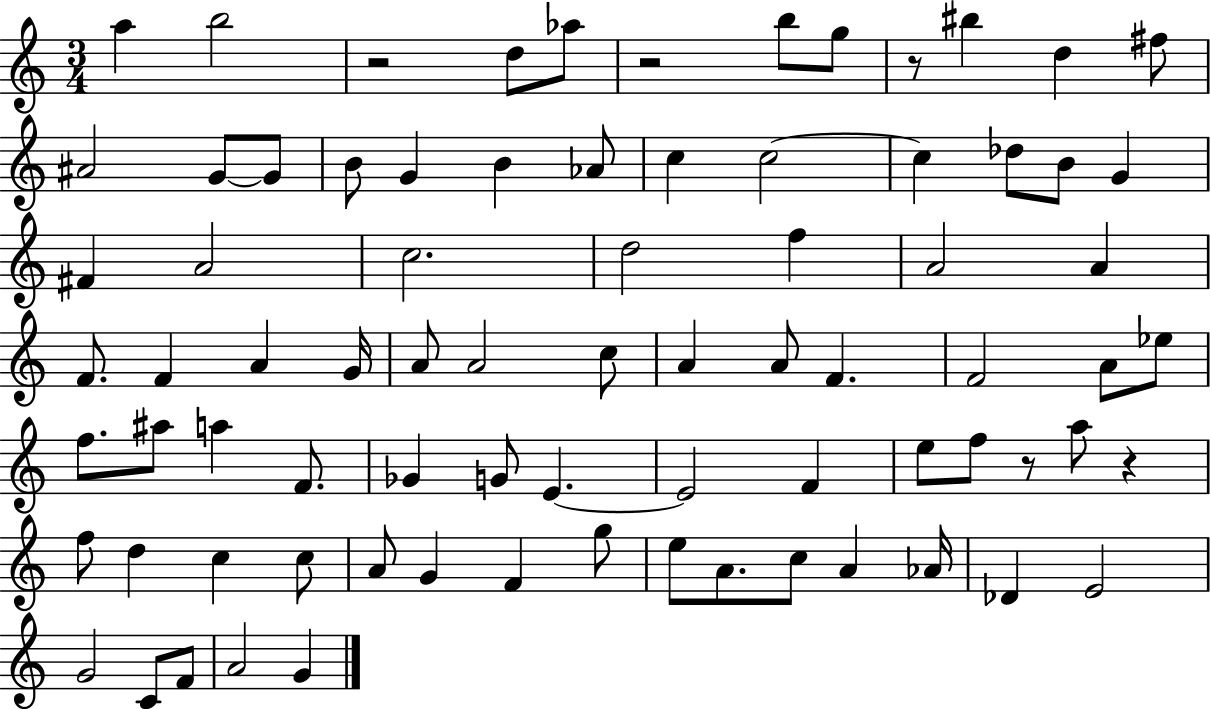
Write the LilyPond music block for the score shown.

{
  \clef treble
  \numericTimeSignature
  \time 3/4
  \key c \major
  a''4 b''2 | r2 d''8 aes''8 | r2 b''8 g''8 | r8 bis''4 d''4 fis''8 | \break ais'2 g'8~ g'8 | b'8 g'4 b'4 aes'8 | c''4 c''2~ | c''4 des''8 b'8 g'4 | \break fis'4 a'2 | c''2. | d''2 f''4 | a'2 a'4 | \break f'8. f'4 a'4 g'16 | a'8 a'2 c''8 | a'4 a'8 f'4. | f'2 a'8 ees''8 | \break f''8. ais''8 a''4 f'8. | ges'4 g'8 e'4.~ | e'2 f'4 | e''8 f''8 r8 a''8 r4 | \break f''8 d''4 c''4 c''8 | a'8 g'4 f'4 g''8 | e''8 a'8. c''8 a'4 aes'16 | des'4 e'2 | \break g'2 c'8 f'8 | a'2 g'4 | \bar "|."
}